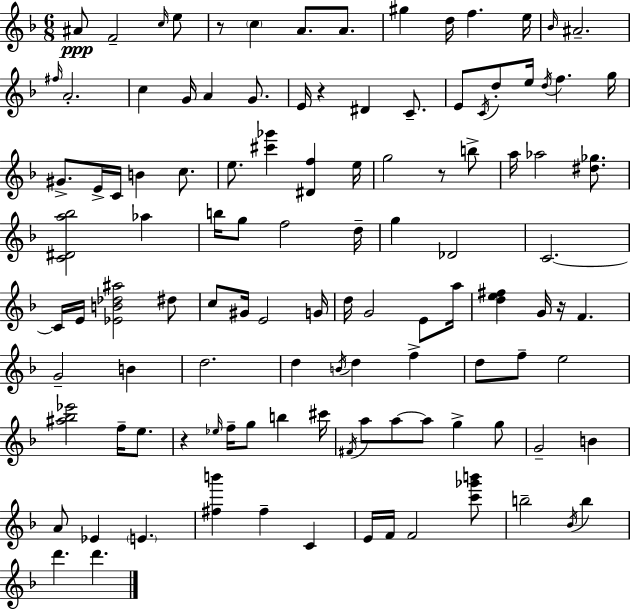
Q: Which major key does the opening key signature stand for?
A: F major